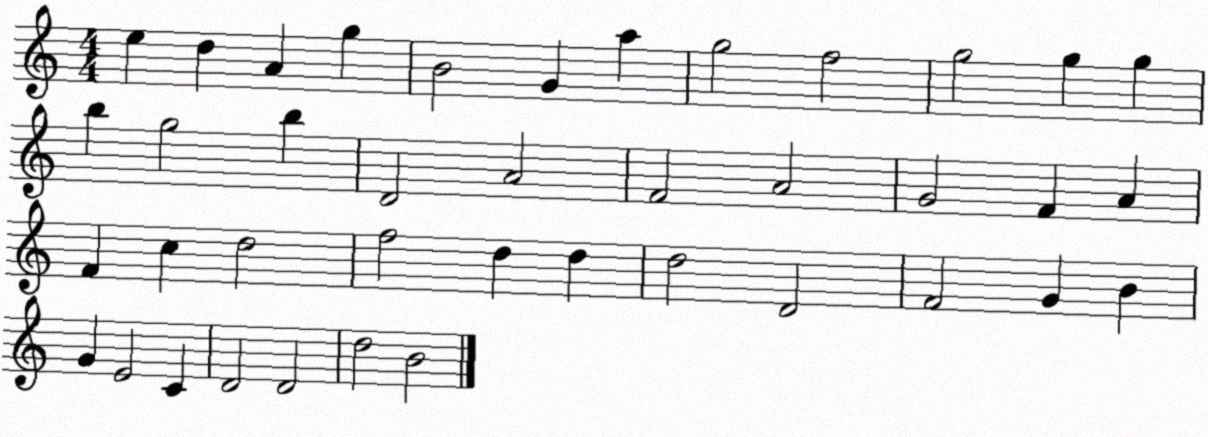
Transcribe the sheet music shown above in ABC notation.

X:1
T:
M:4/4
L:1/8
K:C
e2 d2 A2 g2 | B4 G2 a2 | g4 f4 | g4 g2 g2 |
b2 g4 b2 | D4 A4 | F4 A4 | G4 F2 A2 |
F2 c2 d4 | f4 d2 d2 | d4 D4 | F4 G2 B2 |
G2 E4 C2 | D4 D4 | d4 B4 |]